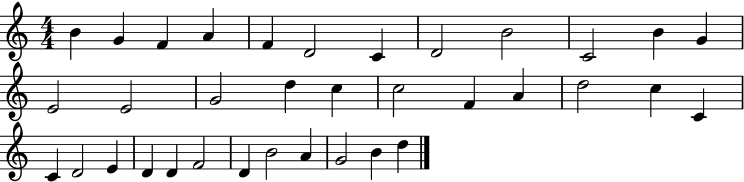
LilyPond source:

{
  \clef treble
  \numericTimeSignature
  \time 4/4
  \key c \major
  b'4 g'4 f'4 a'4 | f'4 d'2 c'4 | d'2 b'2 | c'2 b'4 g'4 | \break e'2 e'2 | g'2 d''4 c''4 | c''2 f'4 a'4 | d''2 c''4 c'4 | \break c'4 d'2 e'4 | d'4 d'4 f'2 | d'4 b'2 a'4 | g'2 b'4 d''4 | \break \bar "|."
}